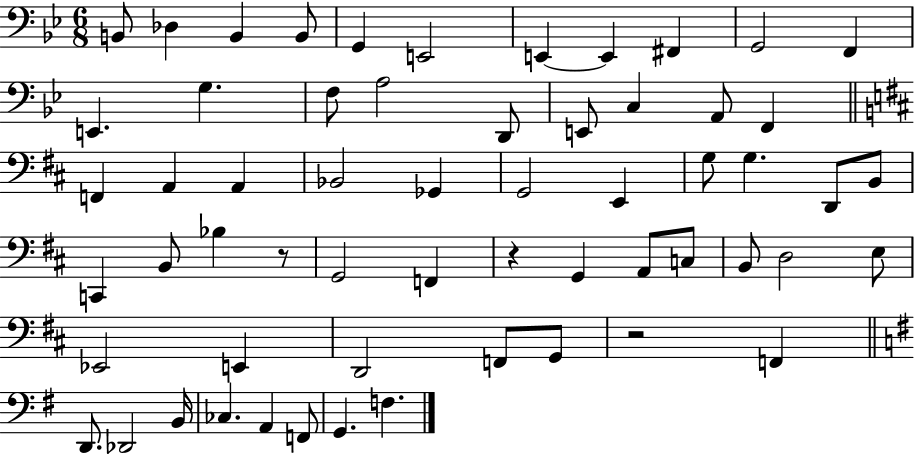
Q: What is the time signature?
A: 6/8